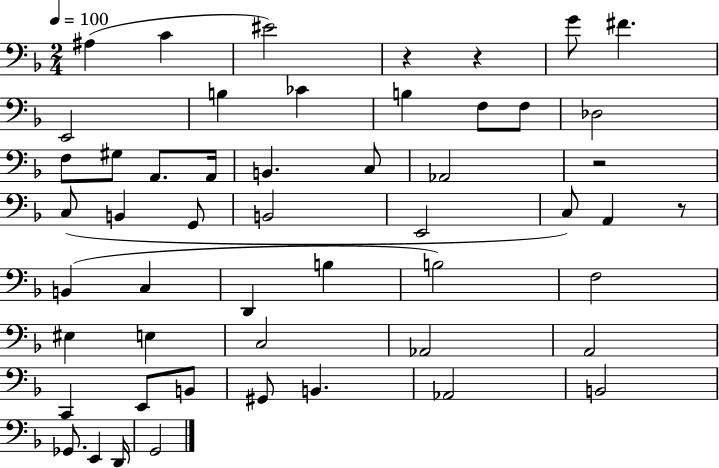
A#3/q C4/q E#4/h R/q R/q G4/e F#4/q. E2/h B3/q Cb4/q B3/q F3/e F3/e Db3/h F3/e G#3/e A2/e. A2/s B2/q. C3/e Ab2/h R/h C3/e B2/q G2/e B2/h E2/h C3/e A2/q R/e B2/q C3/q D2/q B3/q B3/h F3/h E#3/q E3/q C3/h Ab2/h A2/h C2/q E2/e B2/e G#2/e B2/q. Ab2/h B2/h Gb2/e. E2/q D2/s G2/h